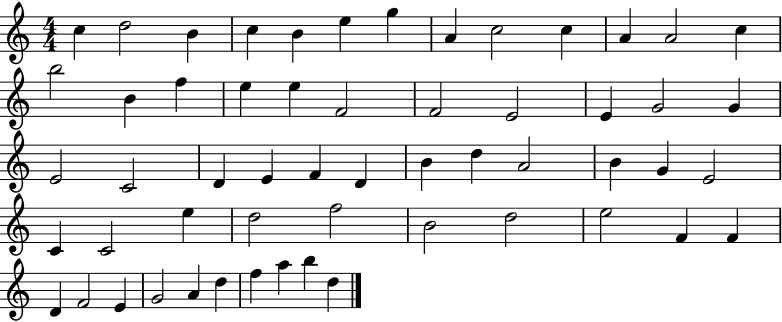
{
  \clef treble
  \numericTimeSignature
  \time 4/4
  \key c \major
  c''4 d''2 b'4 | c''4 b'4 e''4 g''4 | a'4 c''2 c''4 | a'4 a'2 c''4 | \break b''2 b'4 f''4 | e''4 e''4 f'2 | f'2 e'2 | e'4 g'2 g'4 | \break e'2 c'2 | d'4 e'4 f'4 d'4 | b'4 d''4 a'2 | b'4 g'4 e'2 | \break c'4 c'2 e''4 | d''2 f''2 | b'2 d''2 | e''2 f'4 f'4 | \break d'4 f'2 e'4 | g'2 a'4 d''4 | f''4 a''4 b''4 d''4 | \bar "|."
}